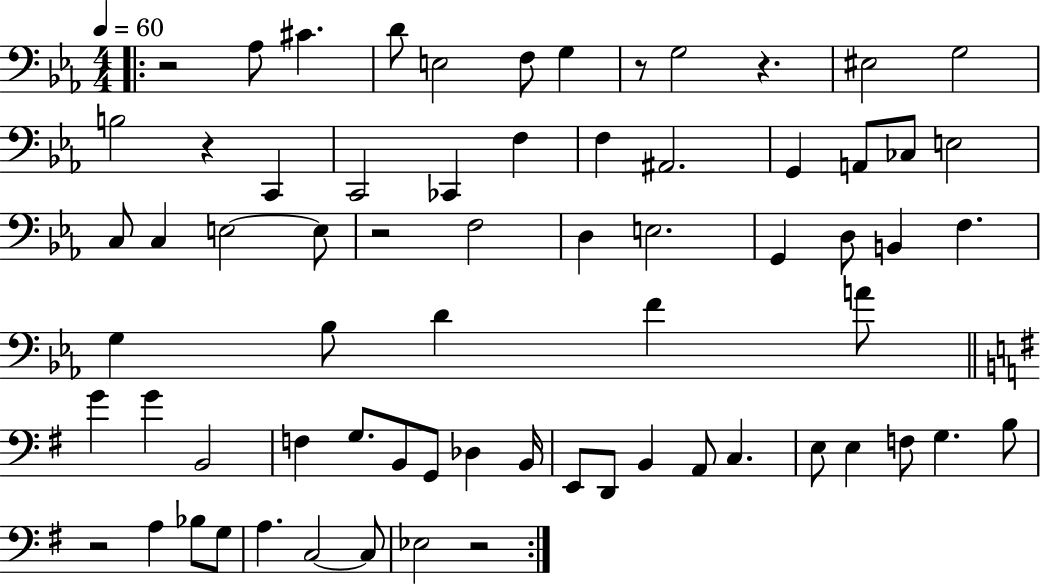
X:1
T:
M:4/4
L:1/8
Q:1/4=60
K:Eb clef=bass
|: z4 A, ^C3 | D =E,4 F, G,2 | z G,4 z3 | ^E,4 G,4 |
=B,4 z2 C,,2 | C,,4 _C,,2 F,2 | F,2 ^A,,6 | G,,2 =A,, _C, =E,4 |
C, C,2 =E,4- =E, | z4 F,4 | D,2 =E,6 | G,,2 D, =B,,2 F,3 |
G,2 B, D2 F2 =A ||
K:Em clef=bass
G2 G2 B,,4 | =F,2 G,3/2 B,, G,, _D,2 B,,/2 | E,, D,, B,,2 A,, C,3 | E, E,2 =F, G,3 B, |
z4 A,2 _B, G, | A,3 C,4- C, | _E,4 z4 :|